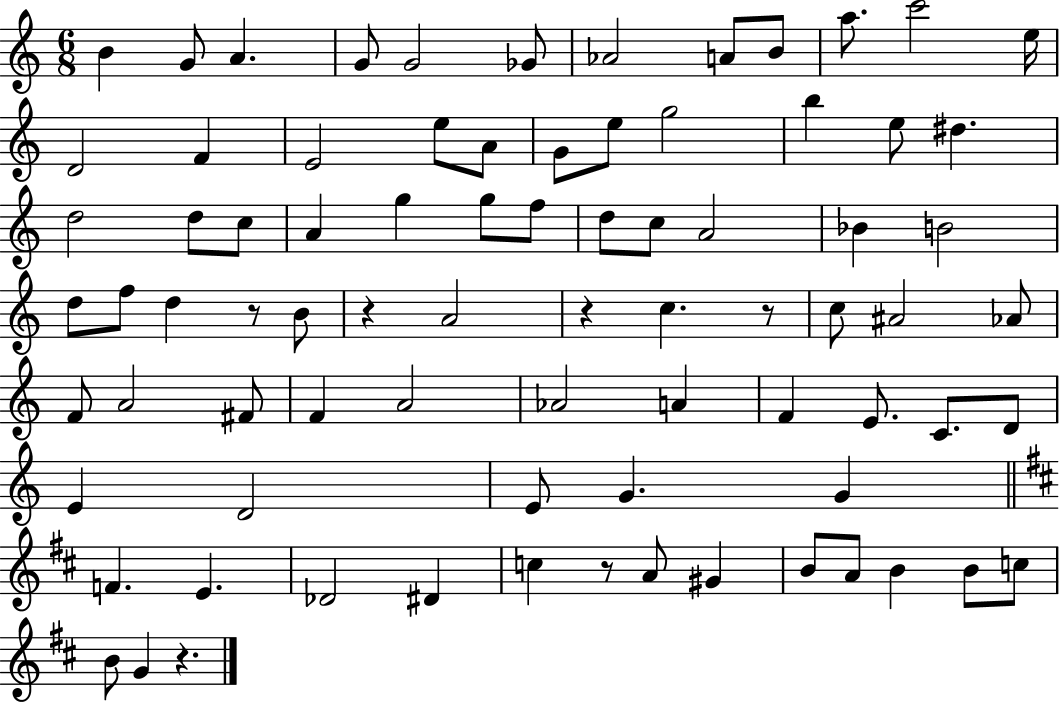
{
  \clef treble
  \numericTimeSignature
  \time 6/8
  \key c \major
  b'4 g'8 a'4. | g'8 g'2 ges'8 | aes'2 a'8 b'8 | a''8. c'''2 e''16 | \break d'2 f'4 | e'2 e''8 a'8 | g'8 e''8 g''2 | b''4 e''8 dis''4. | \break d''2 d''8 c''8 | a'4 g''4 g''8 f''8 | d''8 c''8 a'2 | bes'4 b'2 | \break d''8 f''8 d''4 r8 b'8 | r4 a'2 | r4 c''4. r8 | c''8 ais'2 aes'8 | \break f'8 a'2 fis'8 | f'4 a'2 | aes'2 a'4 | f'4 e'8. c'8. d'8 | \break e'4 d'2 | e'8 g'4. g'4 | \bar "||" \break \key d \major f'4. e'4. | des'2 dis'4 | c''4 r8 a'8 gis'4 | b'8 a'8 b'4 b'8 c''8 | \break b'8 g'4 r4. | \bar "|."
}